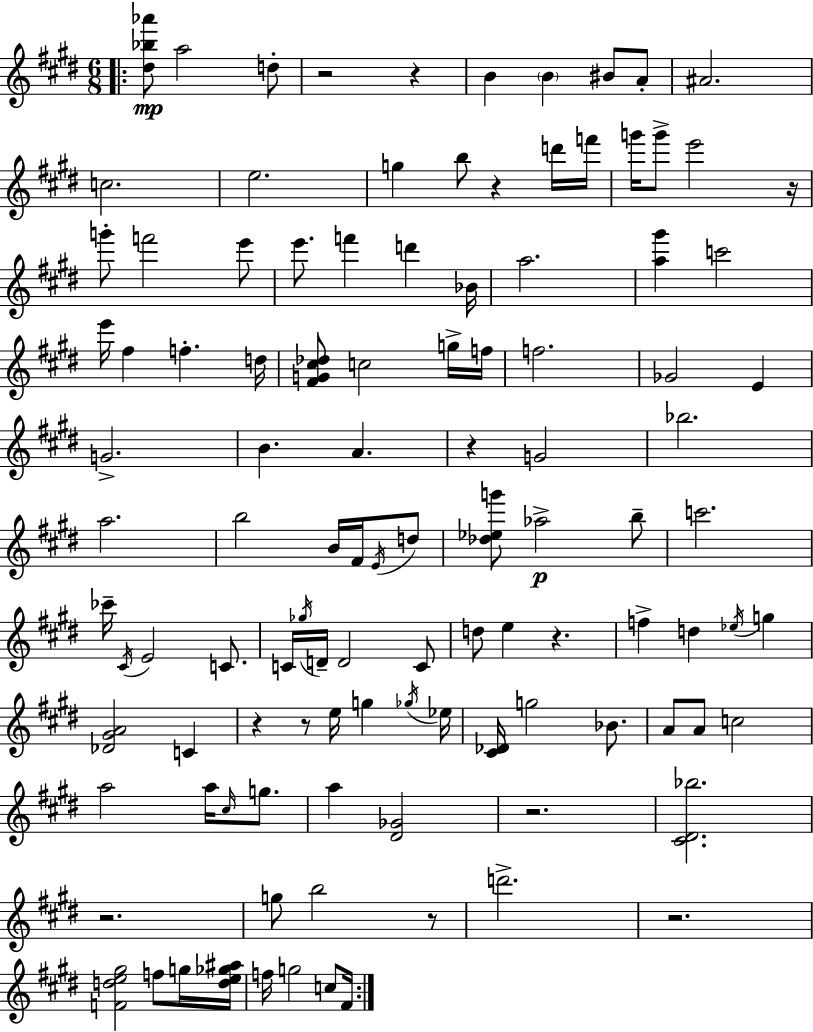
X:1
T:
M:6/8
L:1/8
K:E
|: !mp![d_b_a'] =a4 .=d | z4 z2 | B2 B2 ^B .A | ^A6 |
=c6 | e6 | =g2 b z2 =d'/2 =f'/2 | =g'/2 !accent!=g' e'4 z/2 |
.=g' =f'4 e' | e'3/2 =f'2 =d'2 _B/2 | a6 | [ag']2 =c'4 |
e'/2 f2 .=f3 =d/2 | [F=Gc_d] =c4 !accent!=g/2 =f/2 | =f6 | _G4 E2 |
!accent!=G6 | B3 A3 | z2 =G4 | _b6 |
a6 | b4 B/2 F/2 {/E/2} =d | [_d_e=g'] !p!!accent!_a4 !tenuto!b | =c'6 |
!tenuto!_c'/2 {/^C/2} E4 =C3/2 | =C/2 {/_g/2} !tenuto!=D/2 =D4 =C | =d e2 z3 | !accent!=f2 =d2 {/_e/2} =g2 |
[_DGA]4 =C2 | z2 z e/2 =g2 {/_g/2} _e/2 | [C_D]/2 =g4 _B3/2 | A A =c4 |
a4 a/2 {c/2} =g3/2 | a2 [D_G]4 | z6 | [CD_b]6 |
z6 | =g b4 z | !accent!=d'6 | z6 |
[=F=deg]4 =f =g/2 [=de_g^a]/2 | =f/2 =g4 =c ^F/2 :|